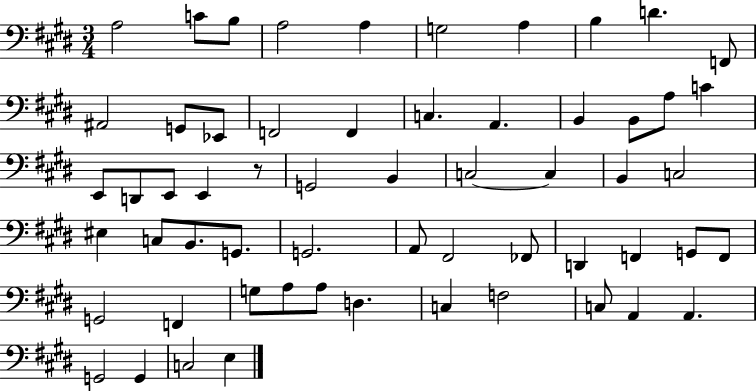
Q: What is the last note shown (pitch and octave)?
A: E3